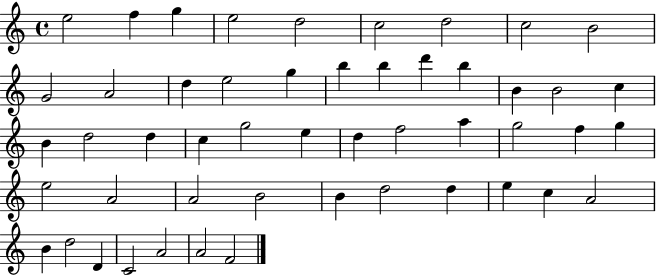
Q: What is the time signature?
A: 4/4